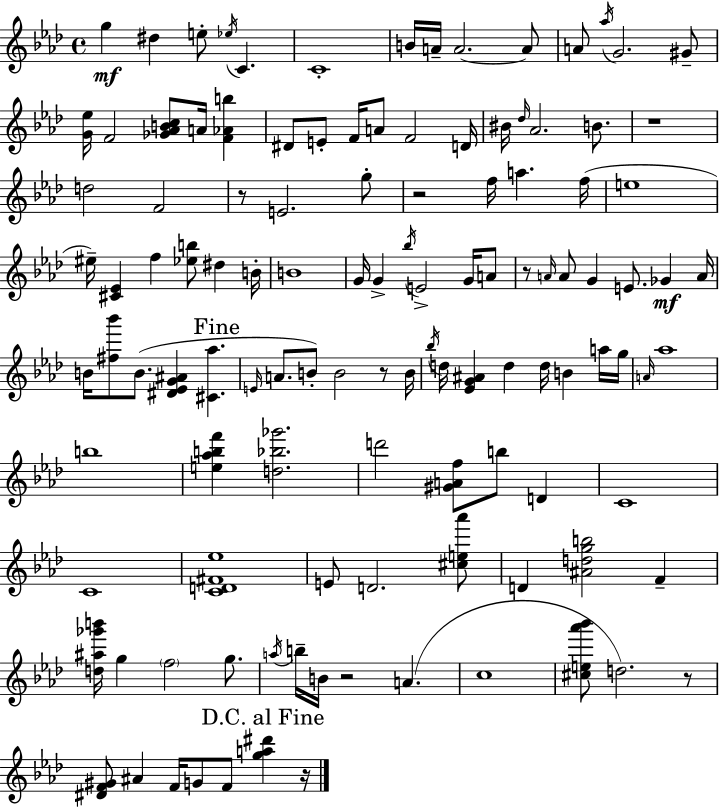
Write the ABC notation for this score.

X:1
T:
M:C
L:1/8
K:Ab
!mf!g2 ^d2 .=e {/_e/2} C3 | .C8 | =B/2 !tenuto!=A/2 =A6- =A | =A {/_a/2} G6 !tenuto!^G |
[Ge]/2 F4 [_GA=Bc] =A/2 [F_A=b]2 | ^D .=E F/2 =A F4 =D/2 | ^B/2 {d/2} A6 =B3/2 | z8 |
=d4 F4 | z =E6 .g | z4 f/2 =a3 (f/2 | =e8 |
!tenuto!^e/2) [^C_E]2 f2 [_e=b] ^d2 .=B/2 | =B8 | G/2 !accent!G2 {/b/2} !accent!=E4 G/2 =A | z {=A/2} =A G2 =E3/2 !mf!_G2 =A/2 |
=B/2 [^f_b'] (=B3/2 [^DEG^A]2 [^C_a]3 "^Fine"| {=E/2} =A3/2 .=B) =B4 z =B/2 | {/b/2} =d/2 [EG^A]2 =d2 =d/2 =B2 =a/2 g/2 | {=A/2} _a8 |
=b8 | [=ea=bf']2 [=d_b_g']6 | =d'4 [^G=Af] =b =D2 | C8 |
C8 | [C=D^Fe]8 | =E =D6 [^c=ea'] | =D2 [^A=dg=b]4 !tenuto!F2 |
[=d^a_g'=b']/2 =g2 f4 =g3/2 | {/=a/2} !tenuto!=b/2 =B/2 z4 (=A3 | c8 | [^c=ea'b'] =d6) z |
[^DF^G] ^A2 F/2 =G F [=g=a^d']2 z/2 "^D.C. al Fine"|]